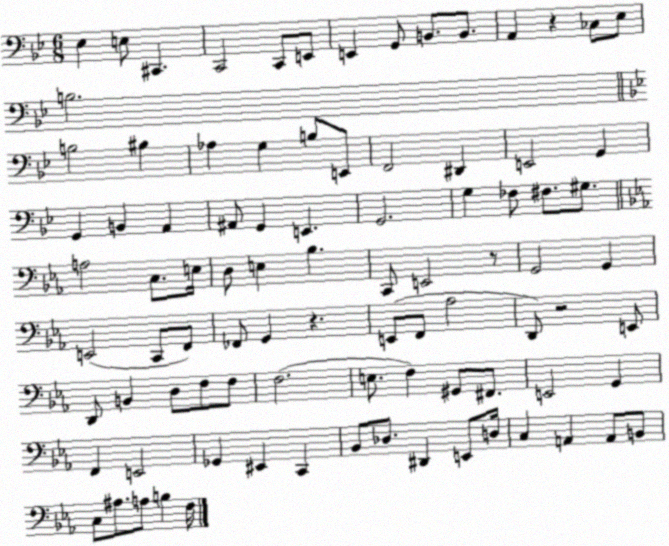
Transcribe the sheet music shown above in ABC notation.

X:1
T:
M:6/8
L:1/8
K:Bb clef=bass
E,2 =E, ^C,,3 | C,,4 C,, =E,, | =E,,2 G,, =B,,3/2 =B,,3/2 | A,,2 z2 _C, E, |
=B,6 ||
K:Gm clef=bass
=B,4 ^B,2 | _A,2 G,2 =B, =E,, | F,,4 ^D,,2 | =E,,4 G,,2 |
G,,2 =B,,2 A,,2 | ^A,, G,,2 =E,,3 | G,,6 | G,2 _F, ^F,3/2 ^G,3/2 ||
K:Eb clef=bass
=A,4 C,3/2 =E,/2 | D, =E,2 B,3 | C,, =E,,4 z | G,,4 G,,2 |
(=E,,4 C,, F,,) | _F,, G,,2 z3 | (=E,, F,, A,4 | D,,) z4 =E,, |
D,, =B,,2 D, F, F, | (F,6 | =E,3/2 F,2) ^G,, ^F,,3/2 | =E,,4 G,,2 |
F,,2 =E,,4 | _G,,2 ^E,,2 C,,2 | B,, _D,3/2 ^D,,2 =E,, =D,/2 | C,2 =A,,2 =A,, =B,, |
C, ^A,3/2 =A, =B,2 F,/2 |]